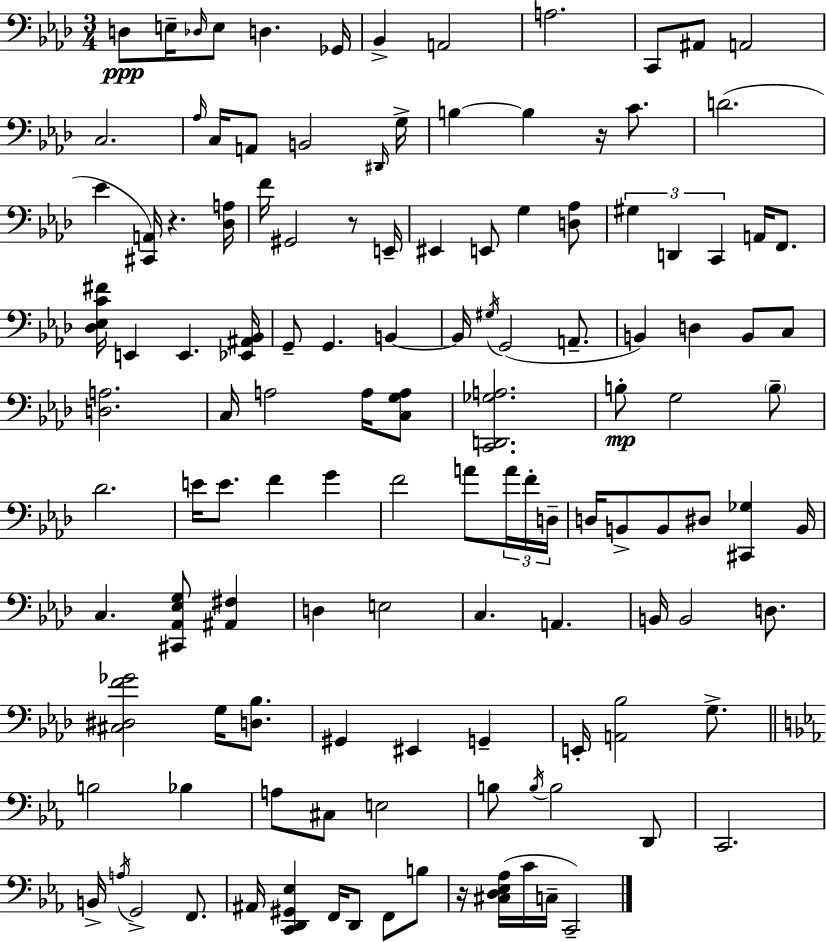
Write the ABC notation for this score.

X:1
T:
M:3/4
L:1/8
K:Ab clef=bass
!ppp!=D, !tenuto!=E,/2 {_D,/2} =E, =D,3 _G,,/2 | !accent!B,,2 =A,,4 | =A,6 | C,, ^A,, =A,,4 |
C,6 | {A,/2} C,/2 =A,, =B,,4 {^D,,/2} !accent!G,/2 | =B,2- =B,2 z/2 C3/2 | (=D6 |
E2 [^C,,=A,,]/2) z3 [D,=A,]/2 | F/2 ^G,,4 z !tenuto!=E,,/2 | ^E,,2 =E,, G,2 [=D,A,] | (3^G,2 =D,,2 C,,2 =A,,/2 F,,3/2 |
[D,E,C^F]/2 =E,,2 =E,,3 [_E,,^A,,B,,]/2 | !tenuto!G,, G,,3 =B,,2- | =B,,/2 {/^G,/2} (=G,,4 !tenuto!=A,,3/2 | =B,,2) =D,2 =B,, C, |
[=D,=A,]6 | C,/2 =A,4 =A,/2 [C,G,=A,] | [C,,=D,,_G,=A,]6 | !mp!.=B, G,4 !tenuto!=B, |
D6 | =E/2 =E3/2 F2 G2 | F4 =A (3=A/2 .F/2 !tenuto!=D,/2 | =D,/2 !accent!=B,, =B,, ^D, [^C,,_G,]2 =B,,/2 |
C,3 [^C,,A,,E,G,] [^A,,^F,]2 | =D,2 =E,4 | C,3 =A,,3 | =B,,/2 =B,,4 =D,3/2 |
[^C,^D,F_G]4 =G,/2 [=D,B,]3/2 | ^G,,2 ^E,,2 !tenuto!=G,,2 | .=E,,/2 [=A,,B,]4 !accent!G,3/2 ||
K:Eb clef=bass
=B,4 _B,2 | =A, ^C, =E,4 | =B, {/=B,/2} =B,4 D,, | C,,6 |
!accent!=B,,/2 {/=A,/2} !accent!G,,4 F,,3/2 | ^A,,/2 [C,,D,,^G,,E,]2 F,,/2 D,, F,, =B, | z/2 ([^C,D,E,A,]/2 =C/2 !tenuto!=C,/2 !tenuto!=C,,4) |]